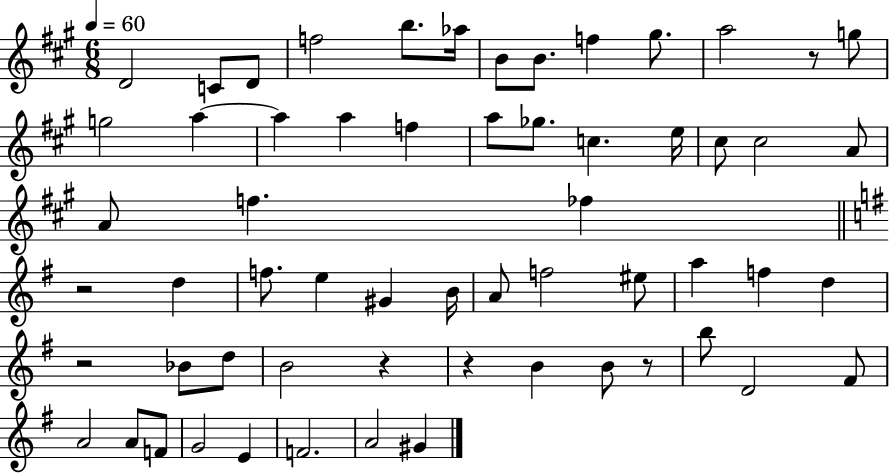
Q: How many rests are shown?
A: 6